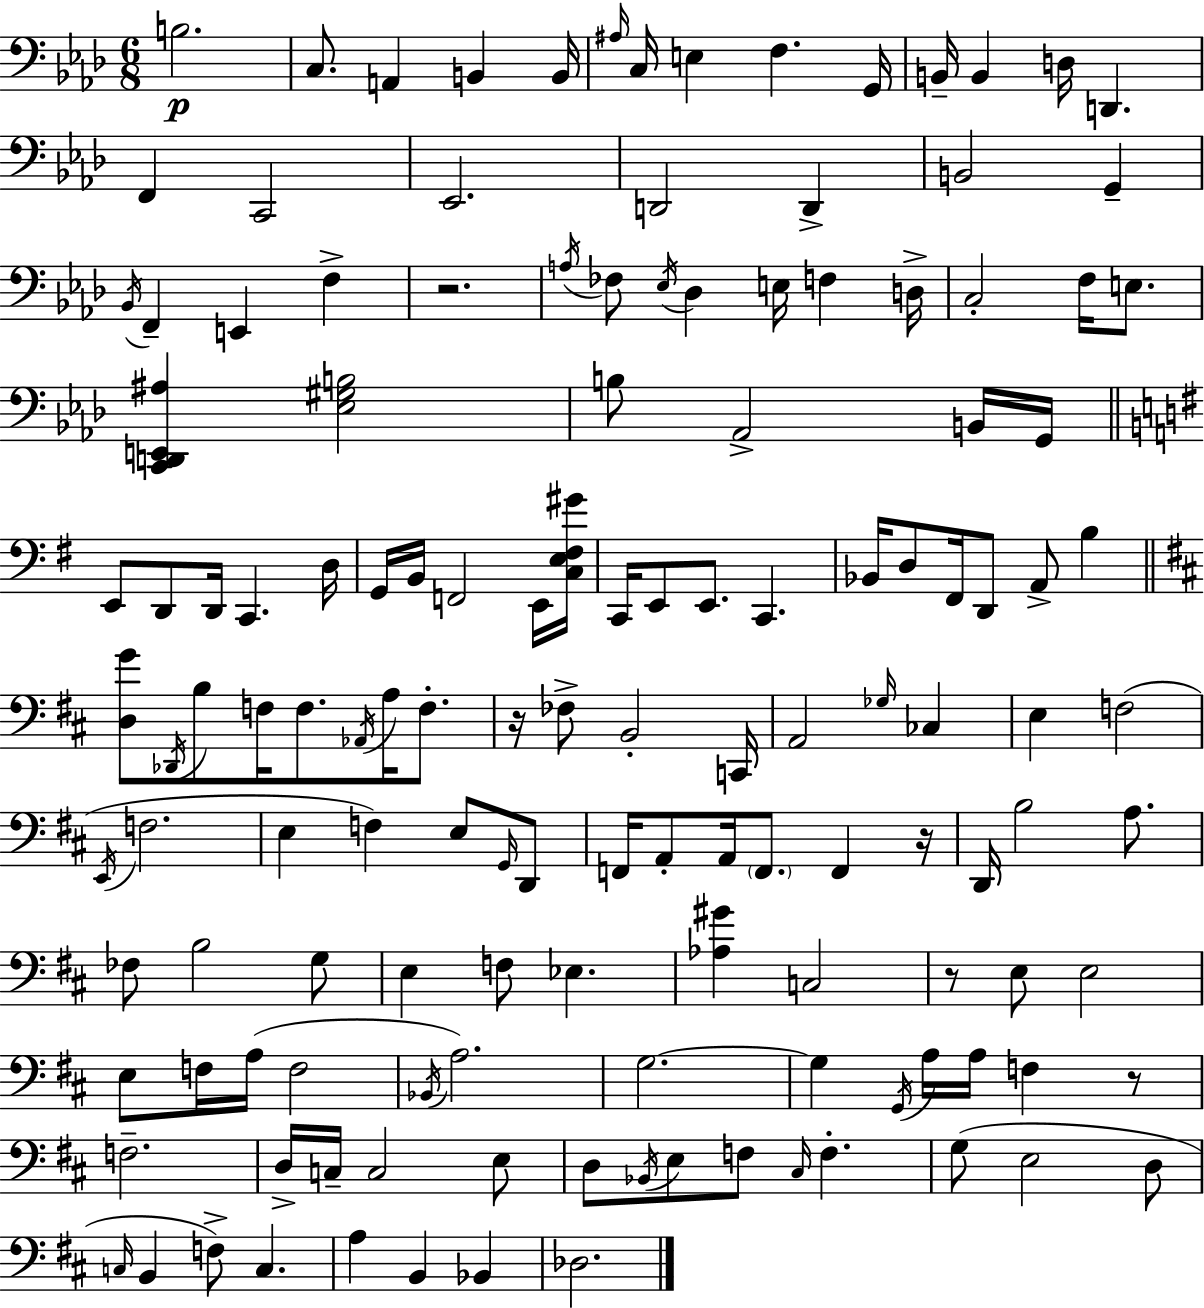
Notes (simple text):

B3/h. C3/e. A2/q B2/q B2/s {A#3/s} C3/s E3/q F3/q. G2/s B2/s B2/q D3/s D2/q. F2/q C2/h Eb2/h. D2/h D2/q B2/h G2/q {Bb2/s} F2/q E2/q F3/q R/h. {A3/s} Fb3/e {Eb3/s} Db3/q E3/s F3/q D3/s C3/h F3/s E3/e. [C2,D2,E2,A#3]/q [Eb3,G#3,B3]/h B3/e Ab2/h B2/s G2/s E2/e D2/e D2/s C2/q. D3/s G2/s B2/s F2/h E2/s [C3,E3,F#3,G#4]/s C2/s E2/e E2/e. C2/q. Bb2/s D3/e F#2/s D2/e A2/e B3/q [D3,G4]/e {Db2/s} B3/e F3/s F3/e. {Ab2/s} A3/s F3/e. R/s Fb3/e B2/h C2/s A2/h {Gb3/s} Cb3/q E3/q F3/h {E2/s} F3/h. E3/q F3/q E3/e {G2/s} D2/e F2/s A2/e A2/s F2/e. F2/q R/s D2/s B3/h A3/e. Fb3/e B3/h G3/e E3/q F3/e Eb3/q. [Ab3,G#4]/q C3/h R/e E3/e E3/h E3/e F3/s A3/s F3/h {Bb2/s} A3/h. G3/h. G3/q {G2/s} A3/s A3/s F3/q R/e F3/h. D3/s C3/s C3/h E3/e D3/e {Bb2/s} E3/e F3/e {C#3/s} F3/q. G3/e E3/h D3/e {C3/s} B2/q F3/e C3/q. A3/q B2/q Bb2/q Db3/h.